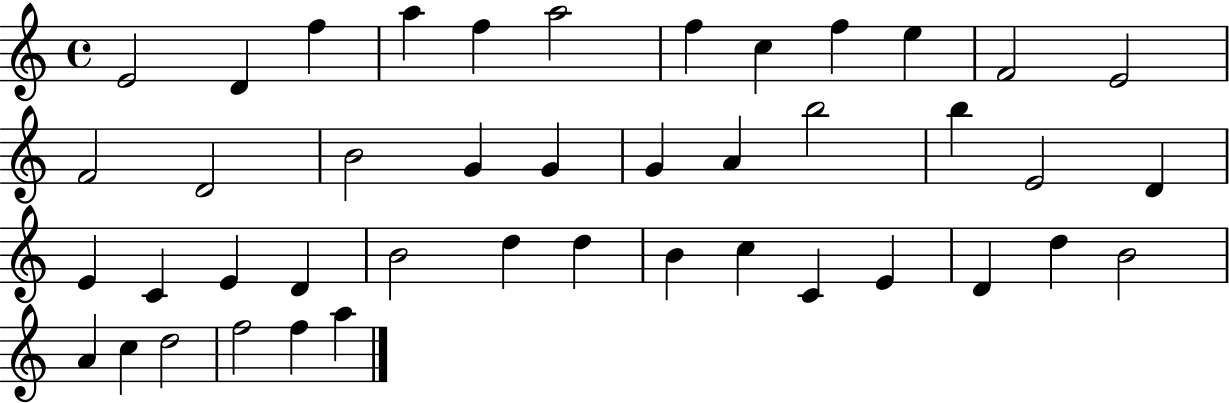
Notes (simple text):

E4/h D4/q F5/q A5/q F5/q A5/h F5/q C5/q F5/q E5/q F4/h E4/h F4/h D4/h B4/h G4/q G4/q G4/q A4/q B5/h B5/q E4/h D4/q E4/q C4/q E4/q D4/q B4/h D5/q D5/q B4/q C5/q C4/q E4/q D4/q D5/q B4/h A4/q C5/q D5/h F5/h F5/q A5/q